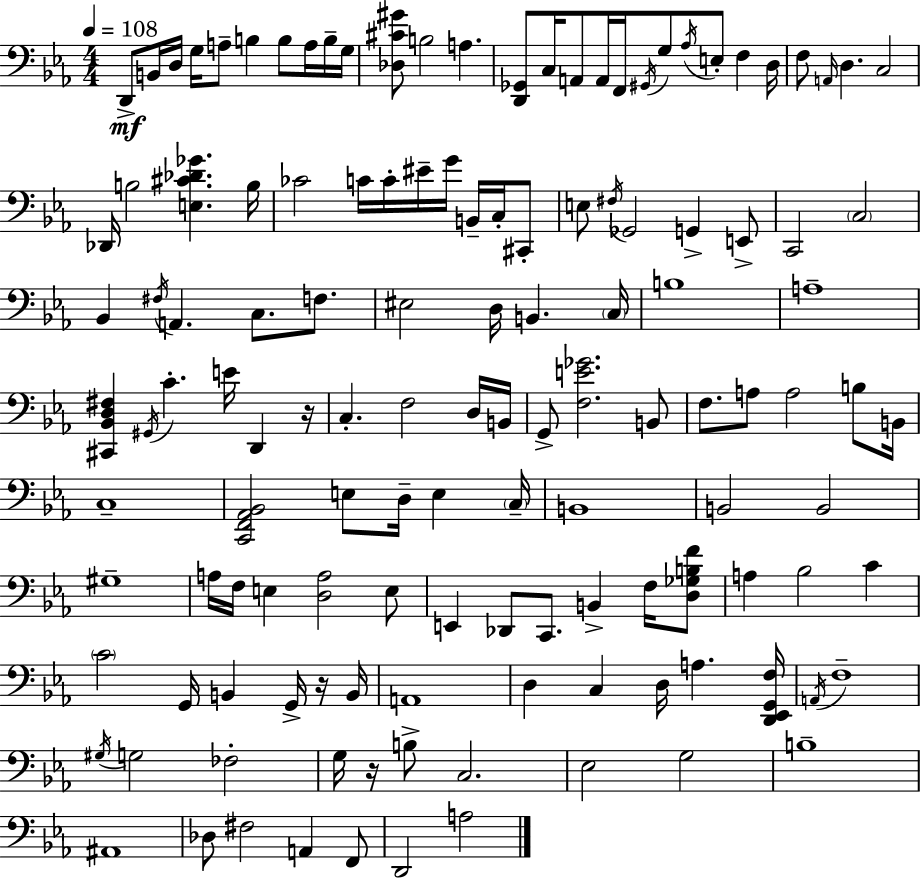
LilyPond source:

{
  \clef bass
  \numericTimeSignature
  \time 4/4
  \key ees \major
  \tempo 4 = 108
  d,8->\mf b,16 d16 g16 a8-- b4 b8 a16 b16-- g16 | <des cis' gis'>8 b2 a4. | <d, ges,>8 c16 a,8 a,16 f,16 \acciaccatura { gis,16 } g8 \acciaccatura { aes16 } e8-. f4 d16 | f8 \grace { a,16 } d4. c2 | \break des,16 b2 <e cis' des' ges'>4. b16 | ces'2 c'16 c'16-. eis'16-- g'16 b,16-- c16-. cis,8-. | e8 \acciaccatura { fis16 } ges,2 g,4-> e,8-> | c,2 \parenthesize c2 | \break bes,4 \acciaccatura { fis16 } a,4. c8. f8. | eis2 d16 b,4. \parenthesize c16 | b1 | a1-- | \break <cis, bes, d fis>4 \acciaccatura { gis,16 } c'4.-. e'16 d,4 r16 | c4.-. f2 d16 b,16 | g,8-> <f e' ges'>2. b,8 | f8. a8 a2 b8 b,16 | \break c1-- | <c, f, aes, bes,>2 e8 d16-- e4 \parenthesize c16-- | b,1 | b,2 b,2 | \break gis1-- | a16 f16 e4 <d a>2 e8 | e,4 des,8 c,8. b,4-> f16 <d ges b f'>8 | a4 bes2 c'4 | \break \parenthesize c'2 g,16 b,4 g,16-> r16 b,16 | a,1 | d4 c4 d16 a4. <d, ees, g, f>16 | \acciaccatura { a,16 } f1-- | \break \acciaccatura { gis16 } g2 fes2-. | g16 r16 b8-> c2. | ees2 g2 | b1-- | \break ais,1 | des8 fis2 a,4 f,8 | d,2 a2 | \bar "|."
}